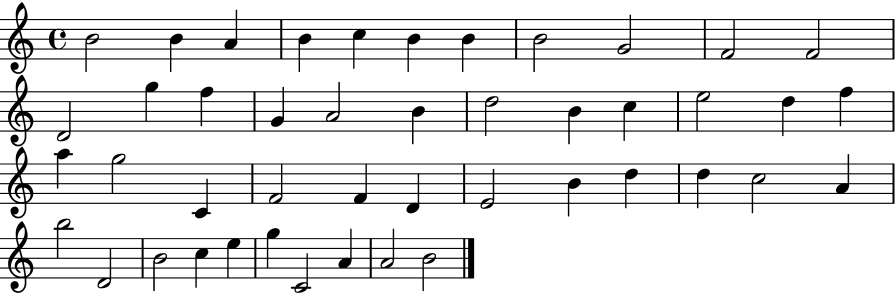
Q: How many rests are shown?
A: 0